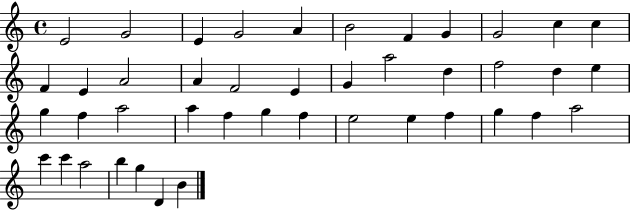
X:1
T:
M:C
L:1/8
K:C
E4 G4 | E2 G4 A2 | B4 F2 G2 | G4 c2 c2 |
F2 E2 A4 | A2 F4 E2 | G2 a4 d2 | f4 d2 e2 |
g2 f2 a4 | a2 f2 g2 f2 | e4 e2 f2 | g2 f2 a4 |
c'2 c'2 a4 | b2 g2 D2 B2 |]